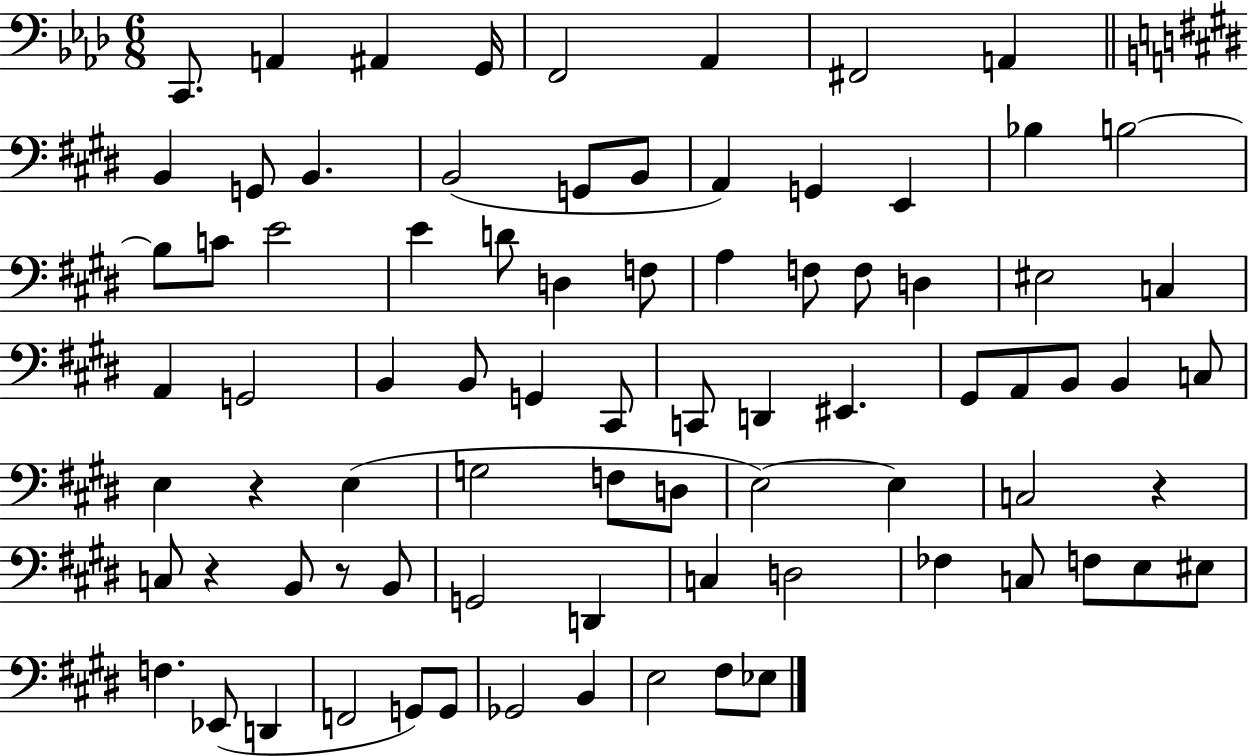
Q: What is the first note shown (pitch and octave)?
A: C2